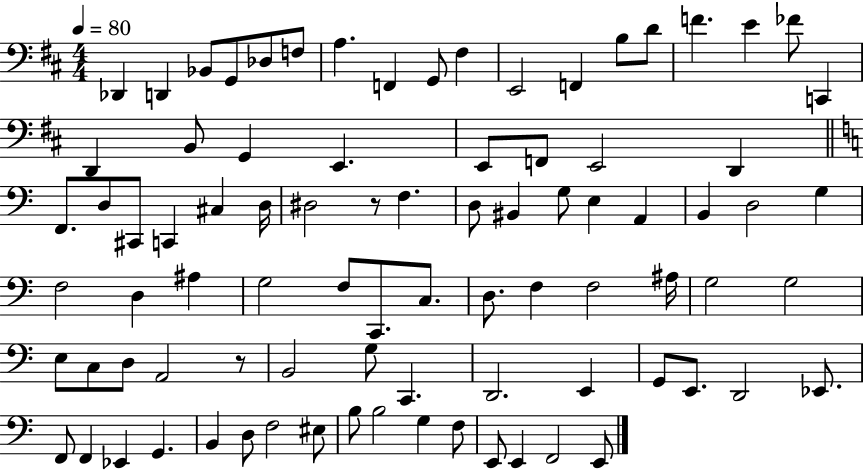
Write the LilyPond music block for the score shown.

{
  \clef bass
  \numericTimeSignature
  \time 4/4
  \key d \major
  \tempo 4 = 80
  des,4 d,4 bes,8 g,8 des8 f8 | a4. f,4 g,8 fis4 | e,2 f,4 b8 d'8 | f'4. e'4 fes'8 c,4 | \break d,4 b,8 g,4 e,4. | e,8 f,8 e,2 d,4 | \bar "||" \break \key c \major f,8. d8 cis,8 c,4 cis4 d16 | dis2 r8 f4. | d8 bis,4 g8 e4 a,4 | b,4 d2 g4 | \break f2 d4 ais4 | g2 f8 c,8. c8. | d8. f4 f2 ais16 | g2 g2 | \break e8 c8 d8 a,2 r8 | b,2 g8 c,4. | d,2. e,4 | g,8 e,8. d,2 ees,8. | \break f,8 f,4 ees,4 g,4. | b,4 d8 f2 eis8 | b8 b2 g4 f8 | e,8 e,4 f,2 e,8 | \break \bar "|."
}